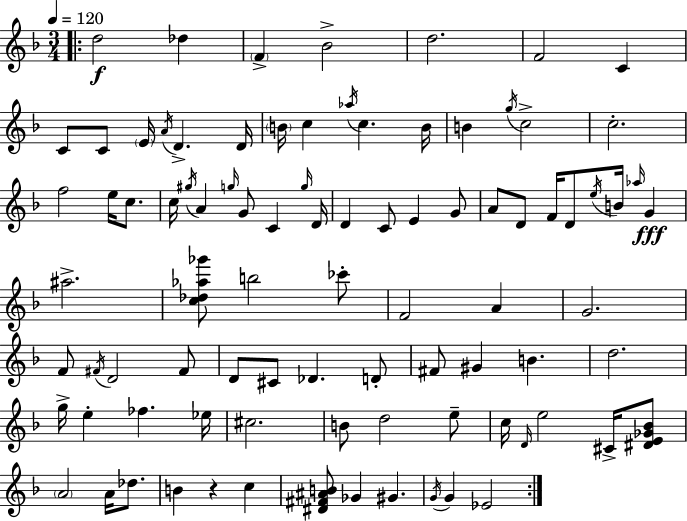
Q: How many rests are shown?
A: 1